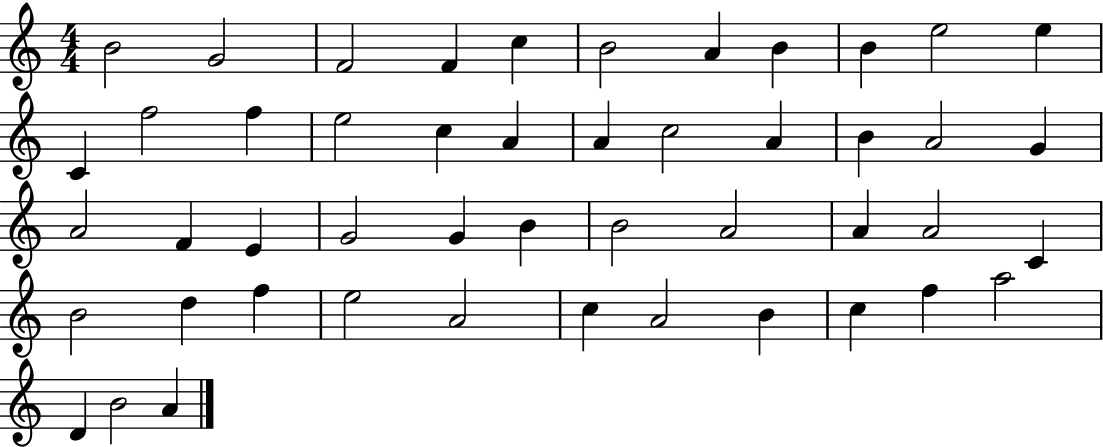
X:1
T:
M:4/4
L:1/8
K:C
B4 G4 | F4 F2 c2 | B4 A2 B2 | B2 e4 e2 |
C2 f4 f2 | e4 c2 A2 | A2 c4 A2 | B2 A4 G2 |
A4 F2 E2 | G4 G2 B2 | B4 A4 | A2 A4 C2 |
B4 d2 f2 | e4 A4 | c2 A4 B2 | c2 f2 a4 |
D2 B4 A2 |]